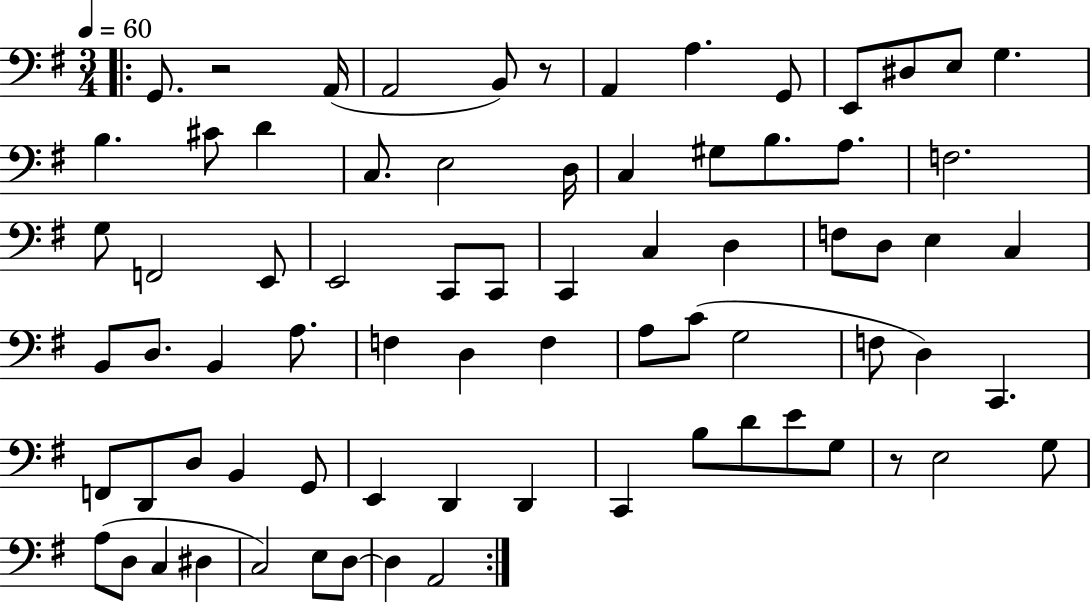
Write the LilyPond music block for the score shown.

{
  \clef bass
  \numericTimeSignature
  \time 3/4
  \key g \major
  \tempo 4 = 60
  \repeat volta 2 { \bar ".|:" g,8. r2 a,16( | a,2 b,8) r8 | a,4 a4. g,8 | e,8 dis8 e8 g4. | \break b4. cis'8 d'4 | c8. e2 d16 | c4 gis8 b8. a8. | f2. | \break g8 f,2 e,8 | e,2 c,8 c,8 | c,4 c4 d4 | f8 d8 e4 c4 | \break b,8 d8. b,4 a8. | f4 d4 f4 | a8 c'8( g2 | f8 d4) c,4. | \break f,8 d,8 d8 b,4 g,8 | e,4 d,4 d,4 | c,4 b8 d'8 e'8 g8 | r8 e2 g8 | \break a8( d8 c4 dis4 | c2) e8 d8~ | d4 a,2 | }
}